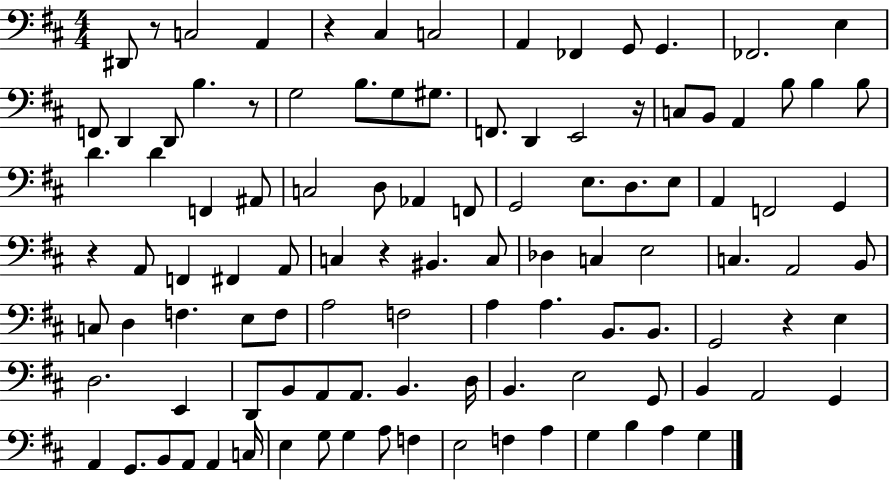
D#2/e R/e C3/h A2/q R/q C#3/q C3/h A2/q Fb2/q G2/e G2/q. Fb2/h. E3/q F2/e D2/q D2/e B3/q. R/e G3/h B3/e. G3/e G#3/e. F2/e. D2/q E2/h R/s C3/e B2/e A2/q B3/e B3/q B3/e D4/q. D4/q F2/q A#2/e C3/h D3/e Ab2/q F2/e G2/h E3/e. D3/e. E3/e A2/q F2/h G2/q R/q A2/e F2/q F#2/q A2/e C3/q R/q B#2/q. C3/e Db3/q C3/q E3/h C3/q. A2/h B2/e C3/e D3/q F3/q. E3/e F3/e A3/h F3/h A3/q A3/q. B2/e. B2/e. G2/h R/q E3/q D3/h. E2/q D2/e B2/e A2/e A2/e. B2/q. D3/s B2/q. E3/h G2/e B2/q A2/h G2/q A2/q G2/e. B2/e A2/e A2/q C3/s E3/q G3/e G3/q A3/e F3/q E3/h F3/q A3/q G3/q B3/q A3/q G3/q